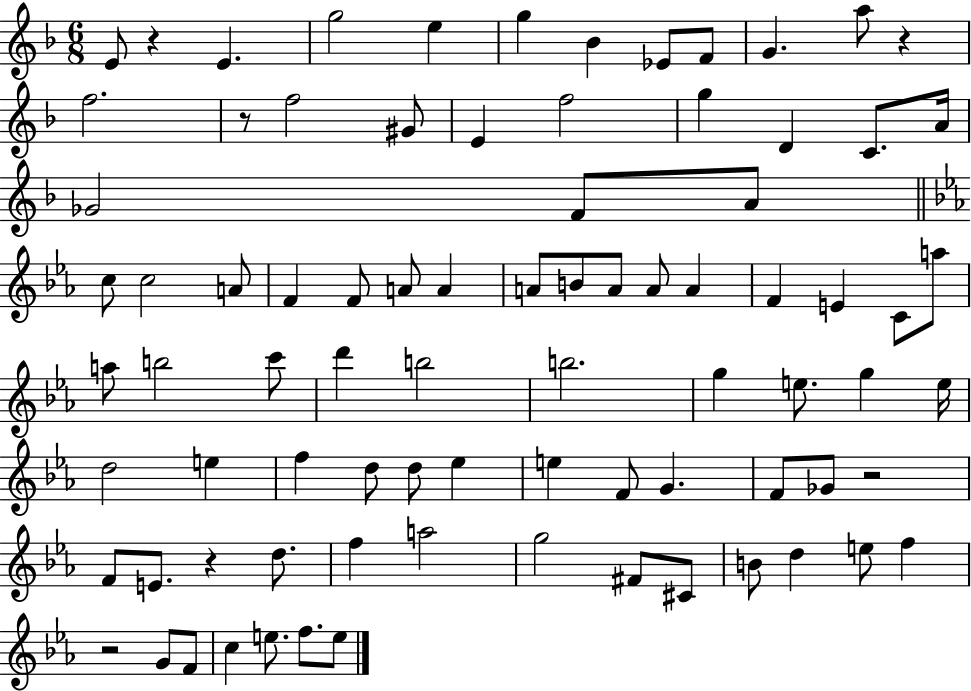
E4/e R/q E4/q. G5/h E5/q G5/q Bb4/q Eb4/e F4/e G4/q. A5/e R/q F5/h. R/e F5/h G#4/e E4/q F5/h G5/q D4/q C4/e. A4/s Gb4/h F4/e A4/e C5/e C5/h A4/e F4/q F4/e A4/e A4/q A4/e B4/e A4/e A4/e A4/q F4/q E4/q C4/e A5/e A5/e B5/h C6/e D6/q B5/h B5/h. G5/q E5/e. G5/q E5/s D5/h E5/q F5/q D5/e D5/e Eb5/q E5/q F4/e G4/q. F4/e Gb4/e R/h F4/e E4/e. R/q D5/e. F5/q A5/h G5/h F#4/e C#4/e B4/e D5/q E5/e F5/q R/h G4/e F4/e C5/q E5/e. F5/e. E5/e